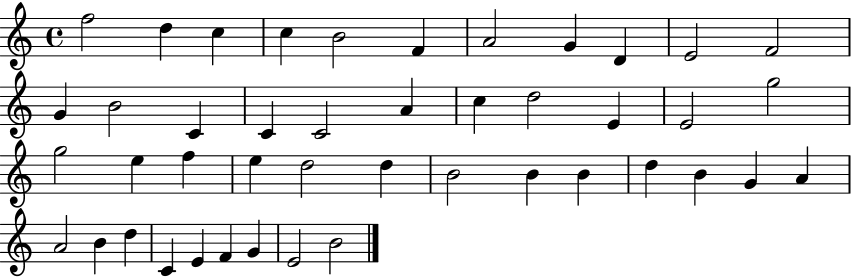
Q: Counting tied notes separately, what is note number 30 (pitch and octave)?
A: B4